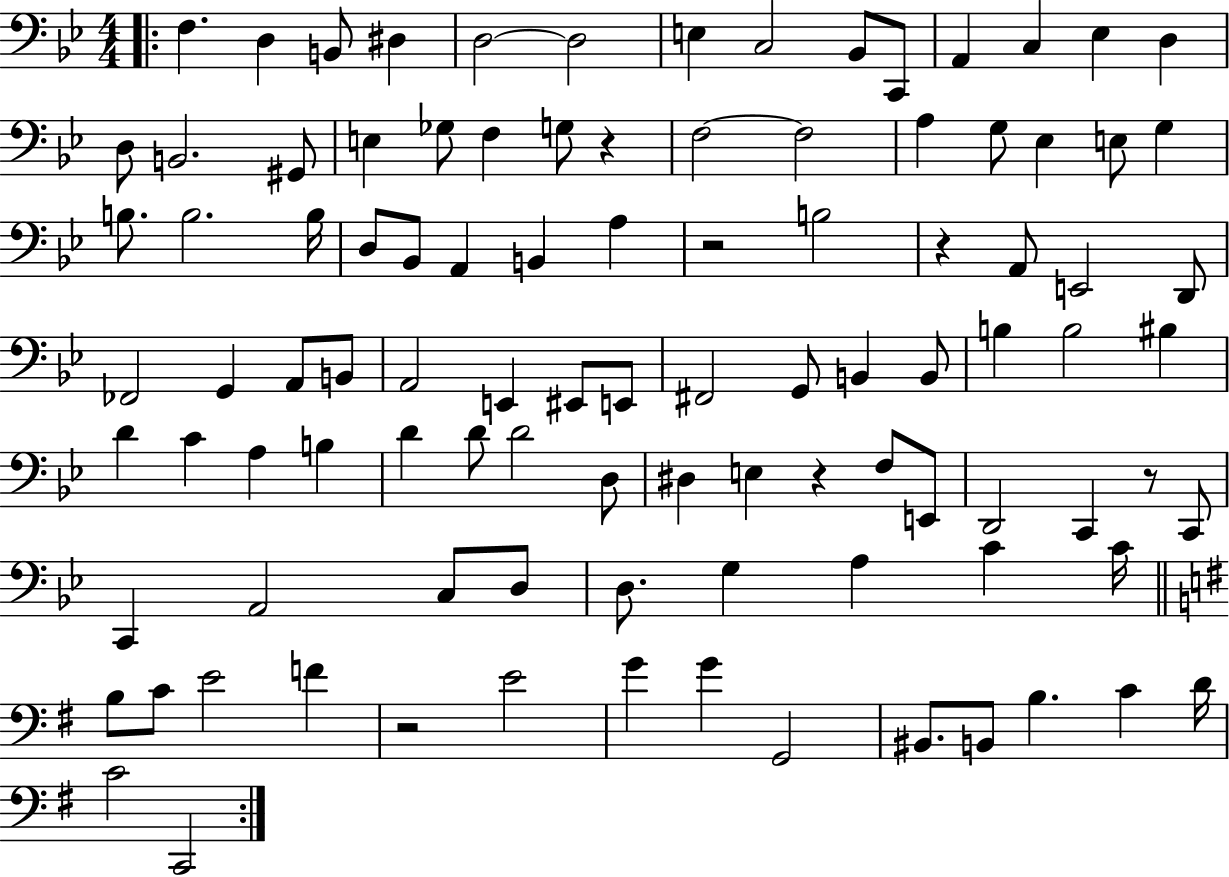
{
  \clef bass
  \numericTimeSignature
  \time 4/4
  \key bes \major
  \repeat volta 2 { \bar ".|:" f4. d4 b,8 dis4 | d2~ d2 | e4 c2 bes,8 c,8 | a,4 c4 ees4 d4 | \break d8 b,2. gis,8 | e4 ges8 f4 g8 r4 | f2~ f2 | a4 g8 ees4 e8 g4 | \break b8. b2. b16 | d8 bes,8 a,4 b,4 a4 | r2 b2 | r4 a,8 e,2 d,8 | \break fes,2 g,4 a,8 b,8 | a,2 e,4 eis,8 e,8 | fis,2 g,8 b,4 b,8 | b4 b2 bis4 | \break d'4 c'4 a4 b4 | d'4 d'8 d'2 d8 | dis4 e4 r4 f8 e,8 | d,2 c,4 r8 c,8 | \break c,4 a,2 c8 d8 | d8. g4 a4 c'4 c'16 | \bar "||" \break \key g \major b8 c'8 e'2 f'4 | r2 e'2 | g'4 g'4 g,2 | bis,8. b,8 b4. c'4 d'16 | \break c'2 c,2 | }
}